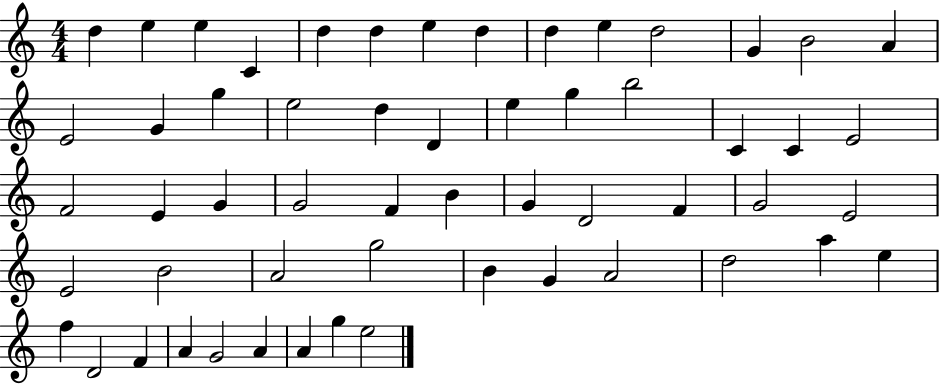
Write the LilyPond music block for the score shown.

{
  \clef treble
  \numericTimeSignature
  \time 4/4
  \key c \major
  d''4 e''4 e''4 c'4 | d''4 d''4 e''4 d''4 | d''4 e''4 d''2 | g'4 b'2 a'4 | \break e'2 g'4 g''4 | e''2 d''4 d'4 | e''4 g''4 b''2 | c'4 c'4 e'2 | \break f'2 e'4 g'4 | g'2 f'4 b'4 | g'4 d'2 f'4 | g'2 e'2 | \break e'2 b'2 | a'2 g''2 | b'4 g'4 a'2 | d''2 a''4 e''4 | \break f''4 d'2 f'4 | a'4 g'2 a'4 | a'4 g''4 e''2 | \bar "|."
}